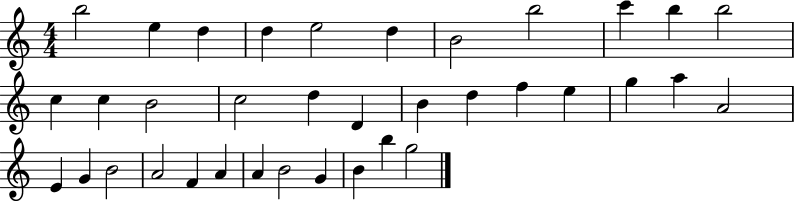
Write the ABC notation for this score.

X:1
T:
M:4/4
L:1/8
K:C
b4 e2 d2 | d2 e4 d2 | B4 b4 | c'2 b2 b4 |
c2 c2 B4 | c4 d2 D2 | B2 d2 f2 e2 | g2 a2 A4 |
E2 G2 B4 | A4 F2 A2 | A2 B4 G2 | B2 b2 g4 |]